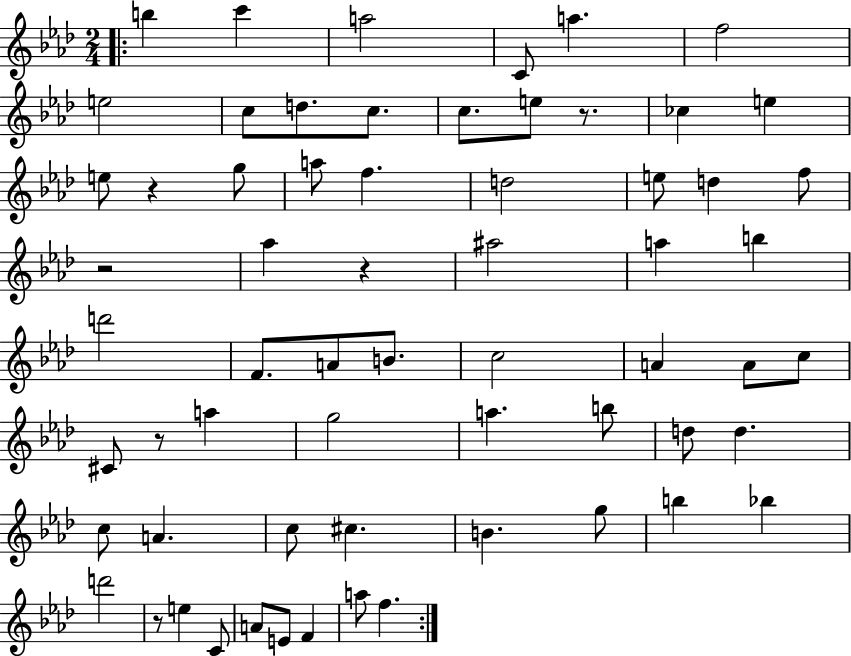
{
  \clef treble
  \numericTimeSignature
  \time 2/4
  \key aes \major
  \repeat volta 2 { \bar ".|:" b''4 c'''4 | a''2 | c'8 a''4. | f''2 | \break e''2 | c''8 d''8. c''8. | c''8. e''8 r8. | ces''4 e''4 | \break e''8 r4 g''8 | a''8 f''4. | d''2 | e''8 d''4 f''8 | \break r2 | aes''4 r4 | ais''2 | a''4 b''4 | \break d'''2 | f'8. a'8 b'8. | c''2 | a'4 a'8 c''8 | \break cis'8 r8 a''4 | g''2 | a''4. b''8 | d''8 d''4. | \break c''8 a'4. | c''8 cis''4. | b'4. g''8 | b''4 bes''4 | \break d'''2 | r8 e''4 c'8 | a'8 e'8 f'4 | a''8 f''4. | \break }
}